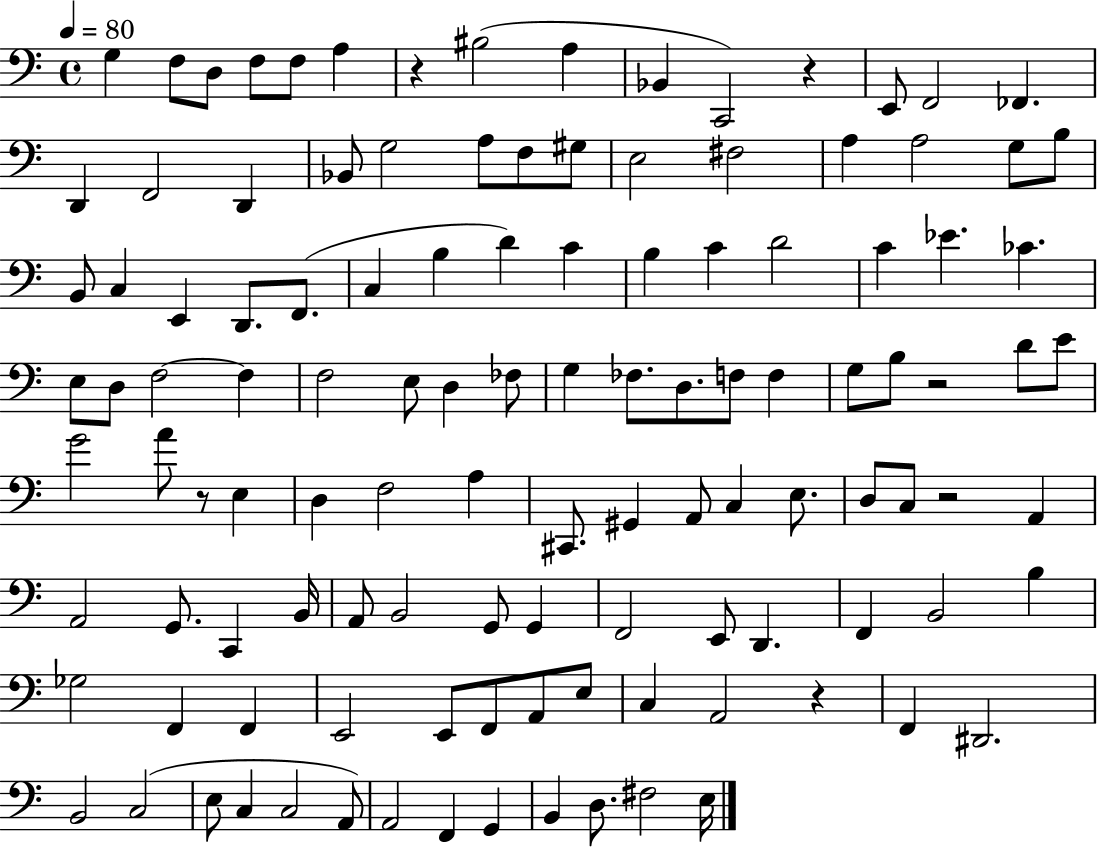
X:1
T:
M:C
L:1/8
Q:1/4=80
K:C clef=bass
G,2 F, D, F, F, A,2 | z2 (^B,4 A,2 | _B,,2 C,,4) z2 | E,, F,,4 _F,,3 |
D,,2 F,,4 D,,2 | _B,, G,4 A, F, ^G, | E,4 ^F,4 | A,2 A,4 G, B, |
B,, C,2 E,,2 D,,3/2 (F,,3/2 | C,2 B,2 D2) C2 | B,2 C2 D4 | C2 _E3 _C3 |
E, D, F,4- F,2 | F,4 E, D,2 _F, | G,2 _F,3/2 D,3/2 =F, =F,2 | G, B, z4 D E |
G4 A z E,2 | D,2 F,4 A,2 | ^C,,3/2 ^G,,2 A,, =C,2 E,3/2 | D, C, z4 A,,2 |
A,,4 G,,3/2 C,,2 B,,/2 | A,, B,,4 G,, G,,2 | F,,4 E,, D,,3 | F,,2 B,,4 B,2 |
_G,4 F,,2 F,,2 | E,,4 E,, F,, A,, E, | C,2 A,,4 z2 | F,,2 ^D,,6 |
B,,4 (C,4 | E, C,2 C,4 A,,) | A,,4 F,,2 G,,2 | B,,2 D,3/2 ^F,4 E,/2 |]